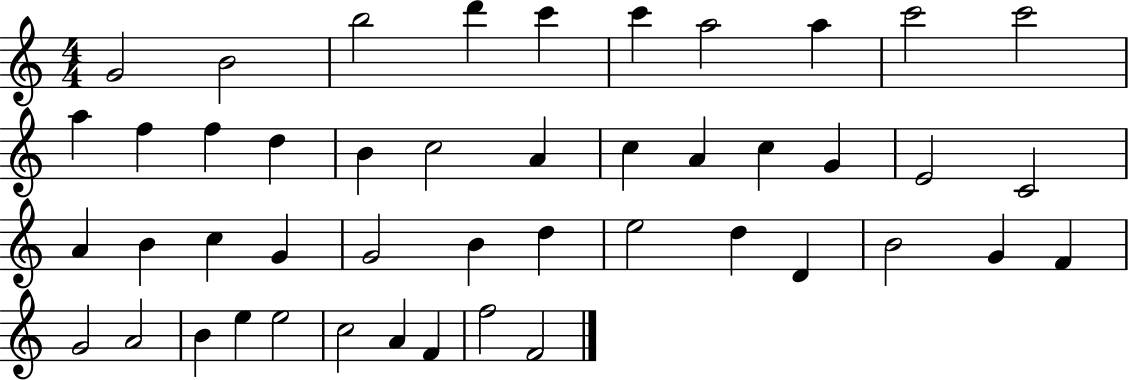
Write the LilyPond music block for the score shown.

{
  \clef treble
  \numericTimeSignature
  \time 4/4
  \key c \major
  g'2 b'2 | b''2 d'''4 c'''4 | c'''4 a''2 a''4 | c'''2 c'''2 | \break a''4 f''4 f''4 d''4 | b'4 c''2 a'4 | c''4 a'4 c''4 g'4 | e'2 c'2 | \break a'4 b'4 c''4 g'4 | g'2 b'4 d''4 | e''2 d''4 d'4 | b'2 g'4 f'4 | \break g'2 a'2 | b'4 e''4 e''2 | c''2 a'4 f'4 | f''2 f'2 | \break \bar "|."
}